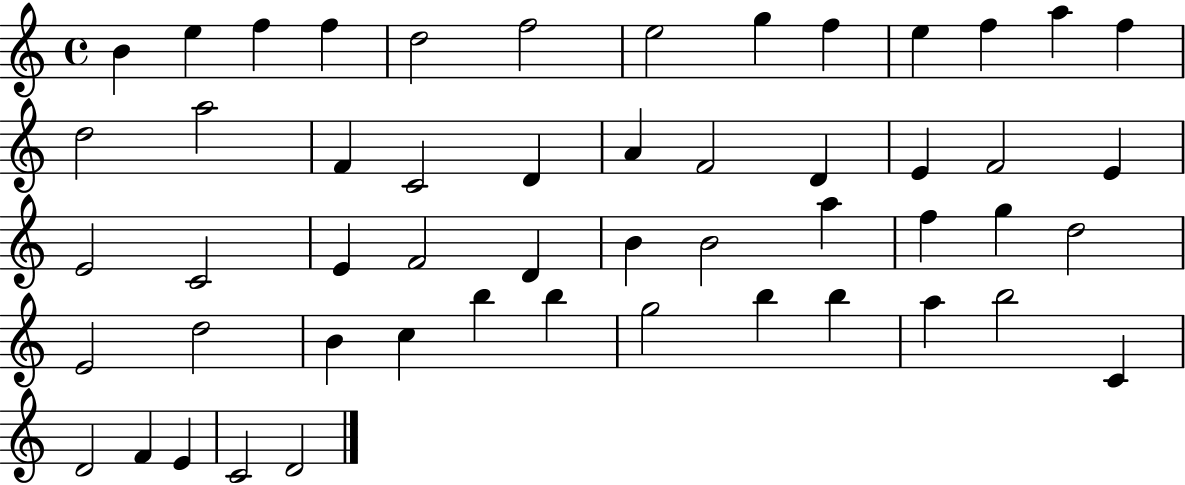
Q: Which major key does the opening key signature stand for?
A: C major